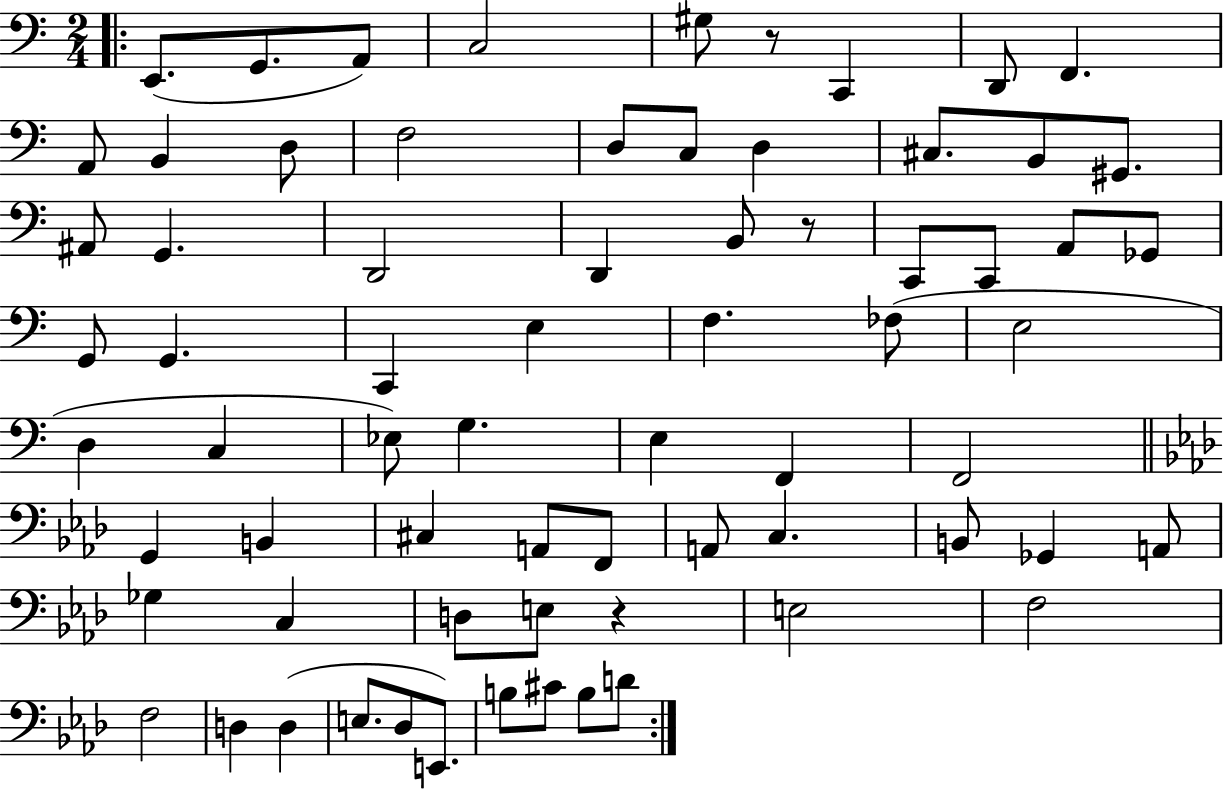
E2/e. G2/e. A2/e C3/h G#3/e R/e C2/q D2/e F2/q. A2/e B2/q D3/e F3/h D3/e C3/e D3/q C#3/e. B2/e G#2/e. A#2/e G2/q. D2/h D2/q B2/e R/e C2/e C2/e A2/e Gb2/e G2/e G2/q. C2/q E3/q F3/q. Fb3/e E3/h D3/q C3/q Eb3/e G3/q. E3/q F2/q F2/h G2/q B2/q C#3/q A2/e F2/e A2/e C3/q. B2/e Gb2/q A2/e Gb3/q C3/q D3/e E3/e R/q E3/h F3/h F3/h D3/q D3/q E3/e. Db3/e E2/e. B3/e C#4/e B3/e D4/e